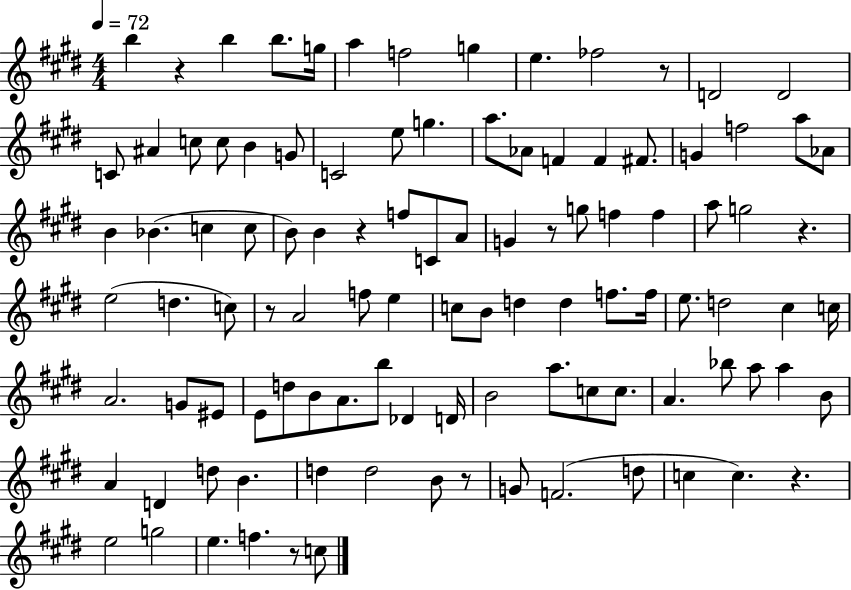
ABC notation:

X:1
T:
M:4/4
L:1/8
Q:1/4=72
K:E
b2 z2 b2 b3/2 =g/2 | a2 =f4 =g2 | e3 _f4 z | =D4 =D4 |
=C ^A2 =c =c B2 =G | =C4 e =g3 | a3/2 _A =F2 =F2 ^F3/2 | =G2 =f4 a _A |
B2 (_B3 =c2 =c | B) B2 z2 =f =C A | =G2 z =g =f2 =f2 | a =g4 z3 |
(e4 =d3 =c) | z A4 =f e2 | =c B =d2 =d2 =f3/2 =f/2 | e3/2 =d4 c2 =c/2 |
A6 =G ^E | E =d B A3/2 b _D2 =D/2 | B4 a3/2 =c =c3/2 | A3 _b a a2 =B |
A2 =D2 =d B3 | =d2 =d4 B z | =G (=F6 =d | =c2 =c3) z3 |
e4 =g4 | e3 =f3 z =c |]